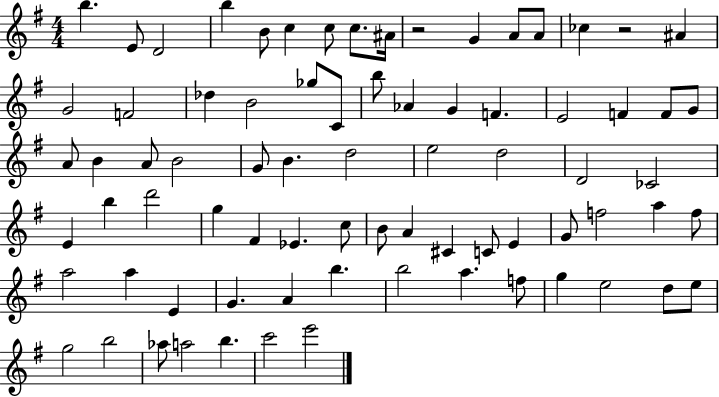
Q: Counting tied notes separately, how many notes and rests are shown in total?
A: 77